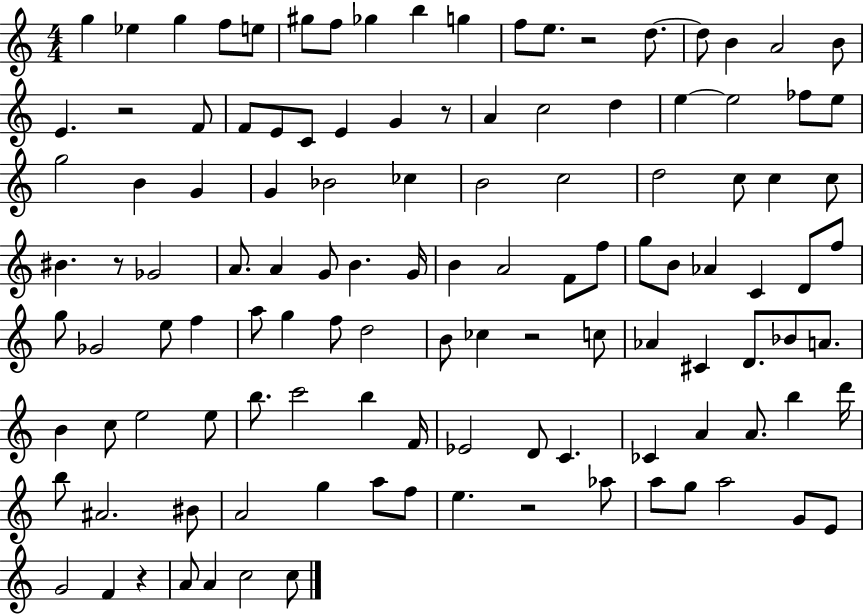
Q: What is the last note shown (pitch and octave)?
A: C5